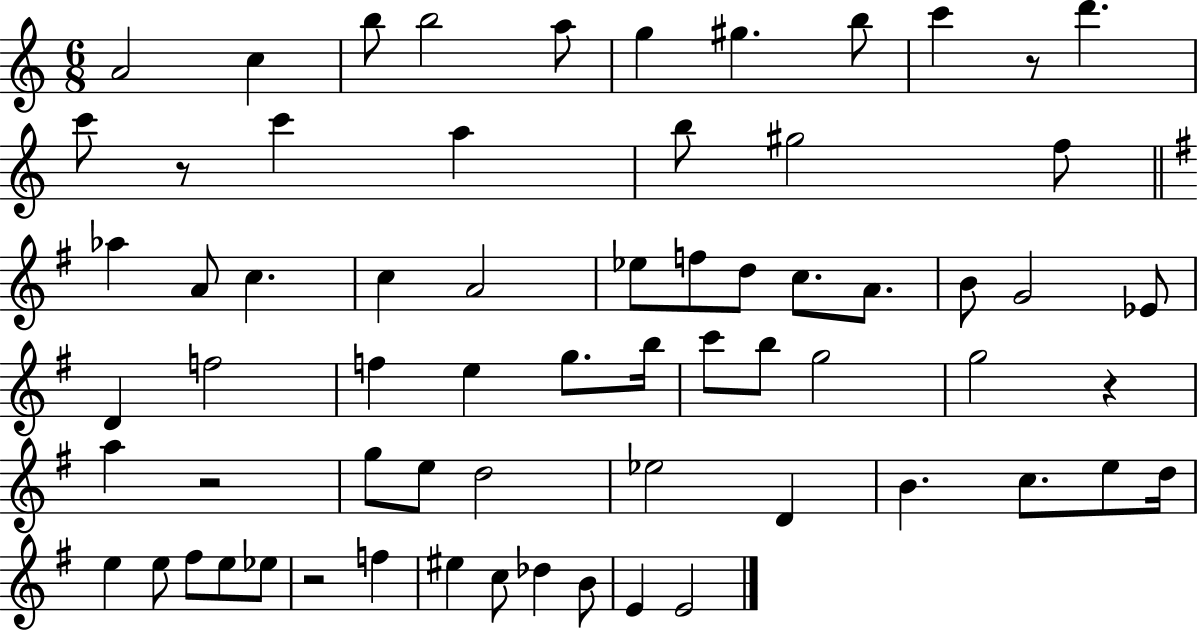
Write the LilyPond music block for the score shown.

{
  \clef treble
  \numericTimeSignature
  \time 6/8
  \key c \major
  a'2 c''4 | b''8 b''2 a''8 | g''4 gis''4. b''8 | c'''4 r8 d'''4. | \break c'''8 r8 c'''4 a''4 | b''8 gis''2 f''8 | \bar "||" \break \key g \major aes''4 a'8 c''4. | c''4 a'2 | ees''8 f''8 d''8 c''8. a'8. | b'8 g'2 ees'8 | \break d'4 f''2 | f''4 e''4 g''8. b''16 | c'''8 b''8 g''2 | g''2 r4 | \break a''4 r2 | g''8 e''8 d''2 | ees''2 d'4 | b'4. c''8. e''8 d''16 | \break e''4 e''8 fis''8 e''8 ees''8 | r2 f''4 | eis''4 c''8 des''4 b'8 | e'4 e'2 | \break \bar "|."
}